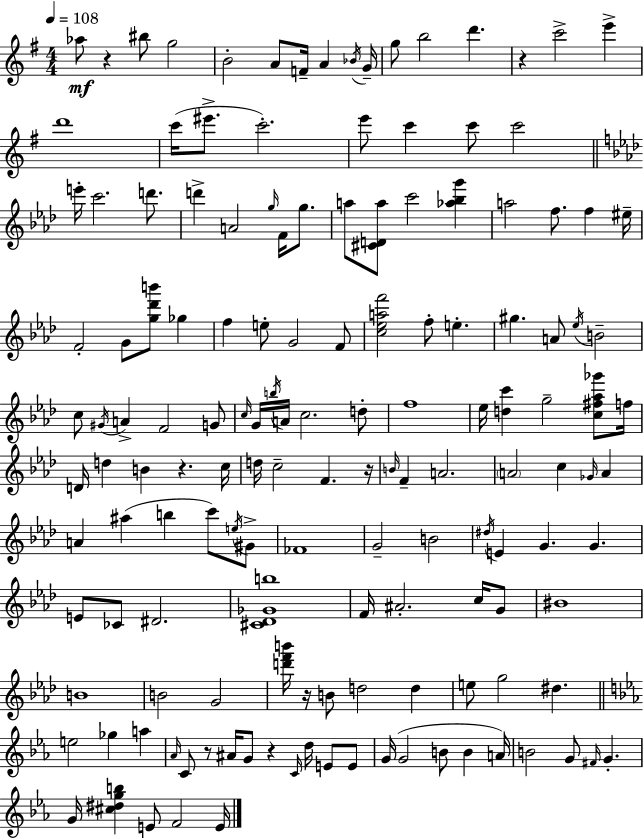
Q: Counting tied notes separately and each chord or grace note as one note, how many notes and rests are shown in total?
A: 148